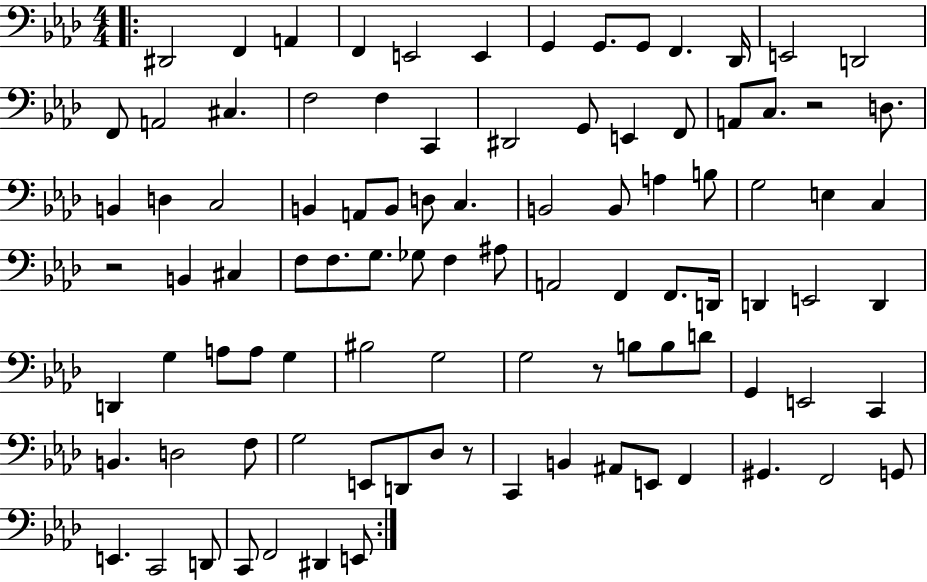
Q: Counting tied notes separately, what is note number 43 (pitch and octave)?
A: C#3